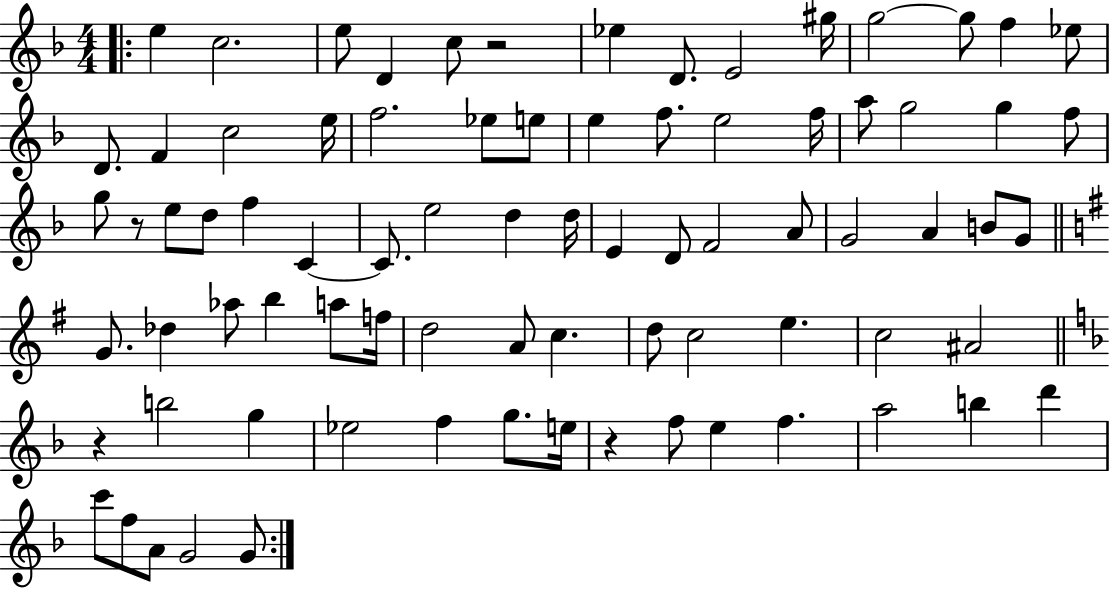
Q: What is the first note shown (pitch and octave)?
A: E5